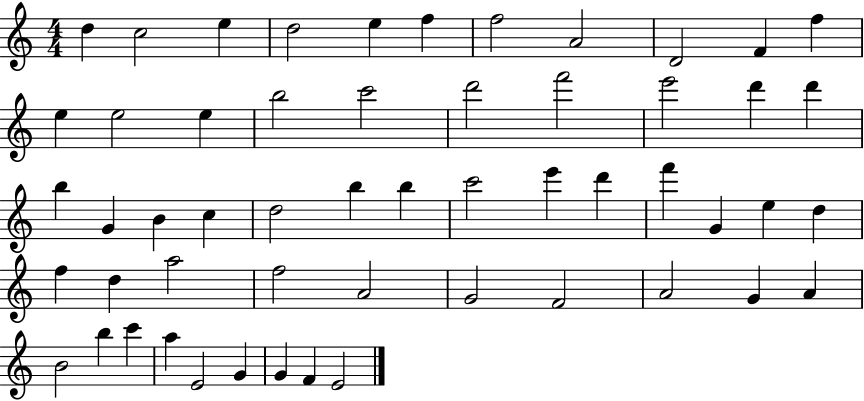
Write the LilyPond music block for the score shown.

{
  \clef treble
  \numericTimeSignature
  \time 4/4
  \key c \major
  d''4 c''2 e''4 | d''2 e''4 f''4 | f''2 a'2 | d'2 f'4 f''4 | \break e''4 e''2 e''4 | b''2 c'''2 | d'''2 f'''2 | e'''2 d'''4 d'''4 | \break b''4 g'4 b'4 c''4 | d''2 b''4 b''4 | c'''2 e'''4 d'''4 | f'''4 g'4 e''4 d''4 | \break f''4 d''4 a''2 | f''2 a'2 | g'2 f'2 | a'2 g'4 a'4 | \break b'2 b''4 c'''4 | a''4 e'2 g'4 | g'4 f'4 e'2 | \bar "|."
}